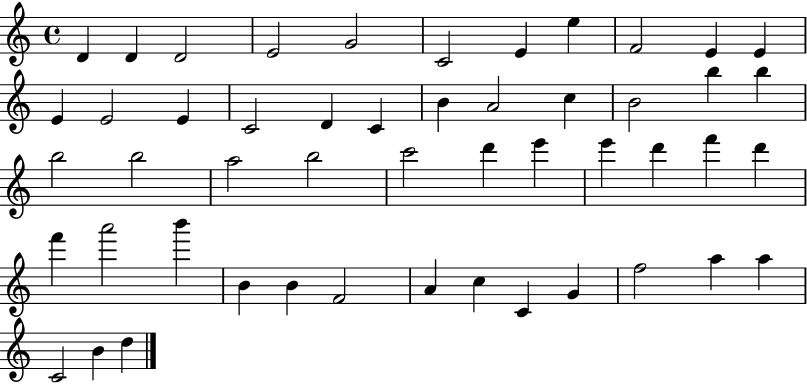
X:1
T:
M:C
L:1/8
K:C
D2 D2 D4 | E4 G4 | C4 E2 e2 | F4 E2 E2 |
E2 E4 E2 | C4 D2 C2 | B2 A4 c2 | B4 b2 b2 |
b4 b4 | a4 b4 | c'4 d'2 e'2 | e'2 d'2 f'2 d'2 |
f'2 a'4 b'2 | B2 B2 F4 | A2 c2 C2 G2 | f4 a2 a2 |
C4 B2 d2 |]